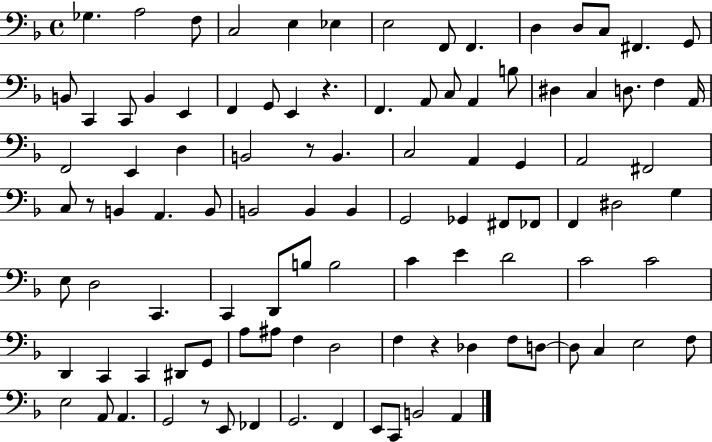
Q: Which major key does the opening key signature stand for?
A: F major